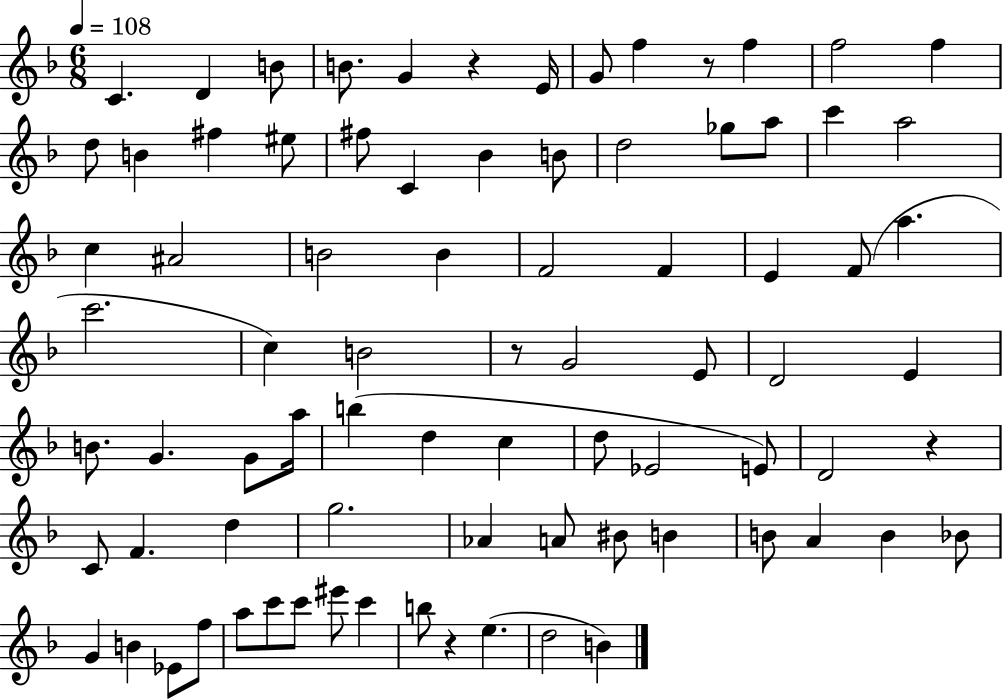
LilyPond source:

{
  \clef treble
  \numericTimeSignature
  \time 6/8
  \key f \major
  \tempo 4 = 108
  c'4. d'4 b'8 | b'8. g'4 r4 e'16 | g'8 f''4 r8 f''4 | f''2 f''4 | \break d''8 b'4 fis''4 eis''8 | fis''8 c'4 bes'4 b'8 | d''2 ges''8 a''8 | c'''4 a''2 | \break c''4 ais'2 | b'2 b'4 | f'2 f'4 | e'4 f'8( a''4. | \break c'''2. | c''4) b'2 | r8 g'2 e'8 | d'2 e'4 | \break b'8. g'4. g'8 a''16 | b''4( d''4 c''4 | d''8 ees'2 e'8) | d'2 r4 | \break c'8 f'4. d''4 | g''2. | aes'4 a'8 bis'8 b'4 | b'8 a'4 b'4 bes'8 | \break g'4 b'4 ees'8 f''8 | a''8 c'''8 c'''8 eis'''8 c'''4 | b''8 r4 e''4.( | d''2 b'4) | \break \bar "|."
}